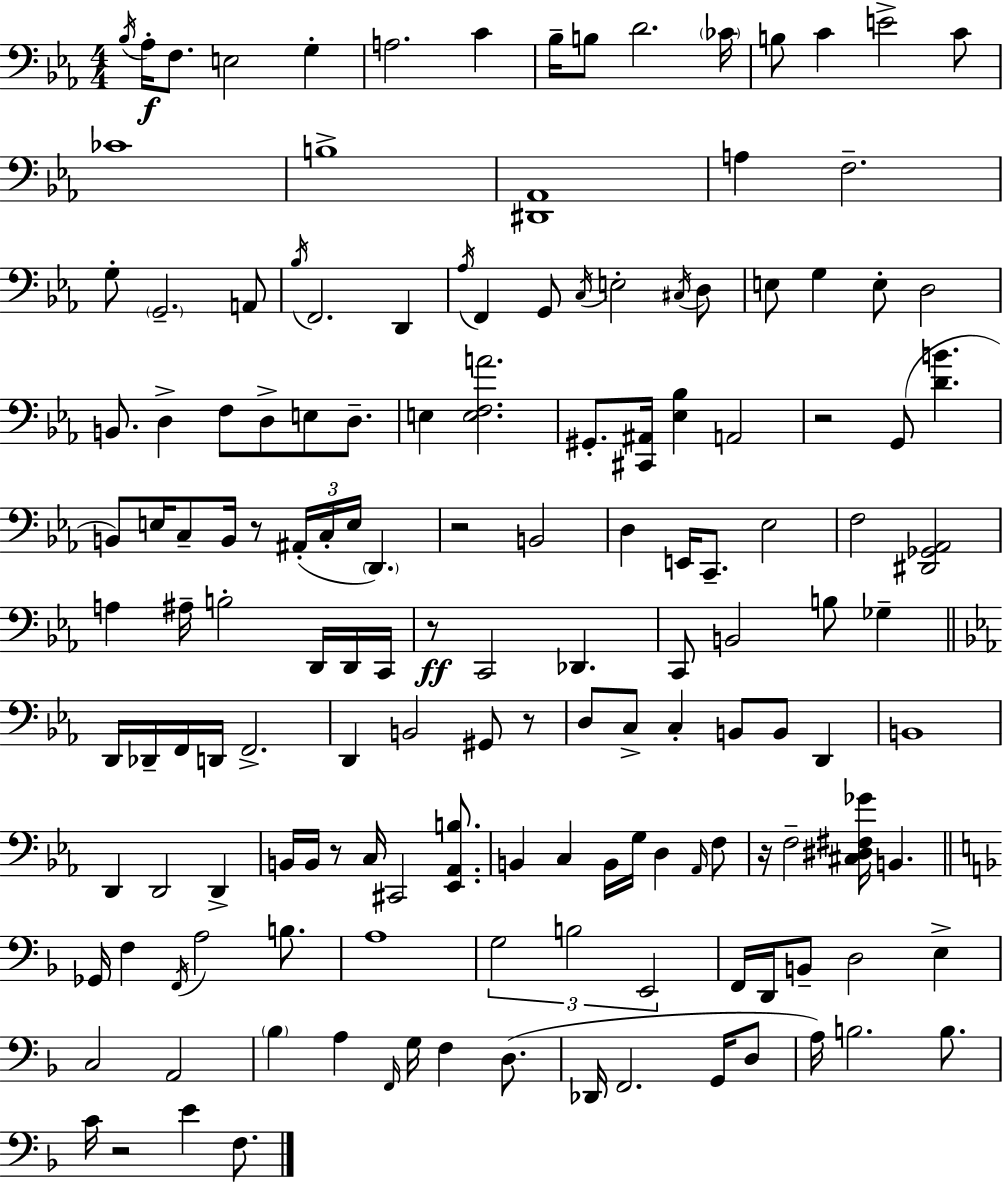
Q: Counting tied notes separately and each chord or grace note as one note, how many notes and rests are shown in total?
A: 151